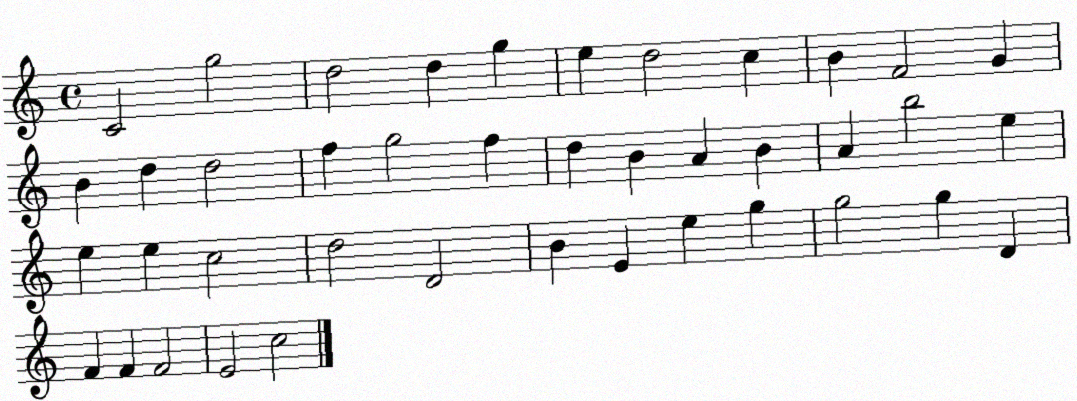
X:1
T:
M:C
L:1/8
K:C
C4 g4 | d4 d2 g2 | e2 d4 c2 | B2 F4 G2 |
B2 d2 d4 | f2 g4 f2 | d2 B2 A2 B2 | A2 b4 e2 |
e2 e2 c4 | d4 D4 | B2 E2 e2 g2 | g4 g2 D2 |
F2 F2 F4 | E4 c4 |]